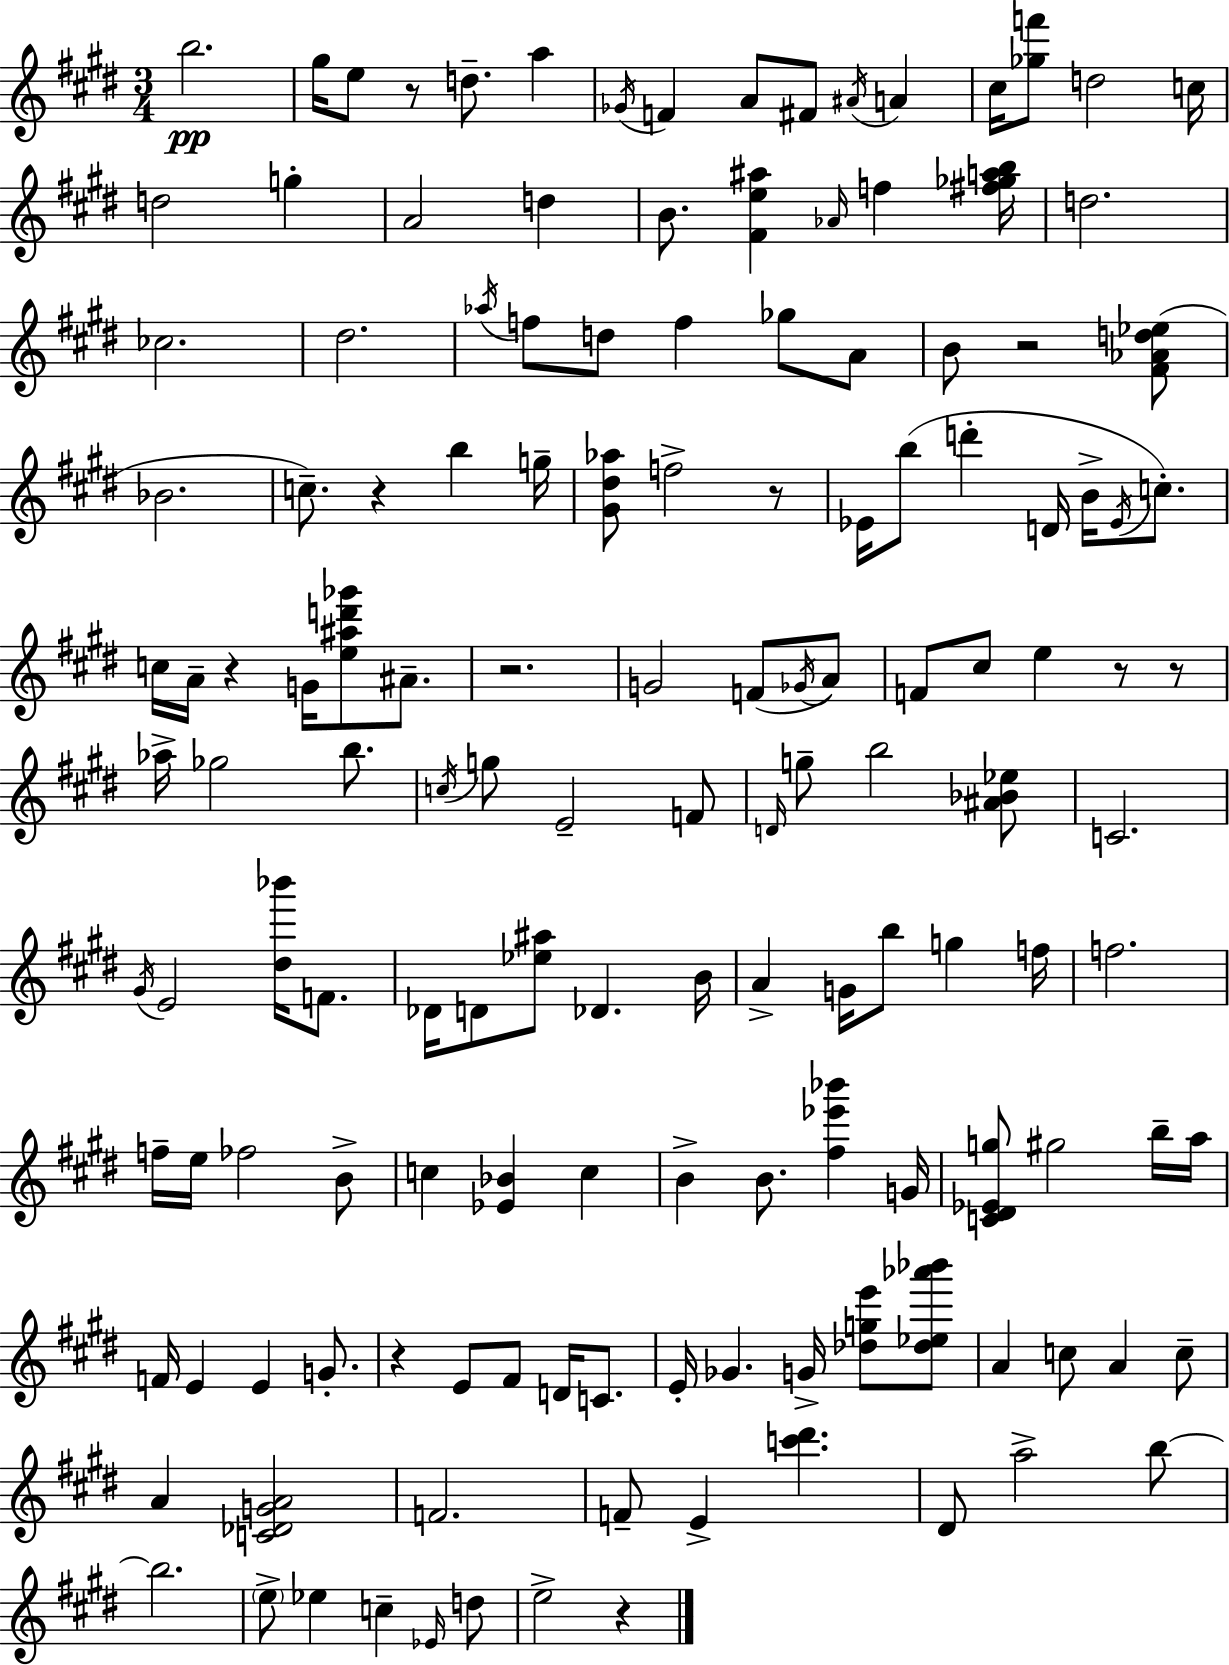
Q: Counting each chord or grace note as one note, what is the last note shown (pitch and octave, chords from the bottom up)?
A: E5